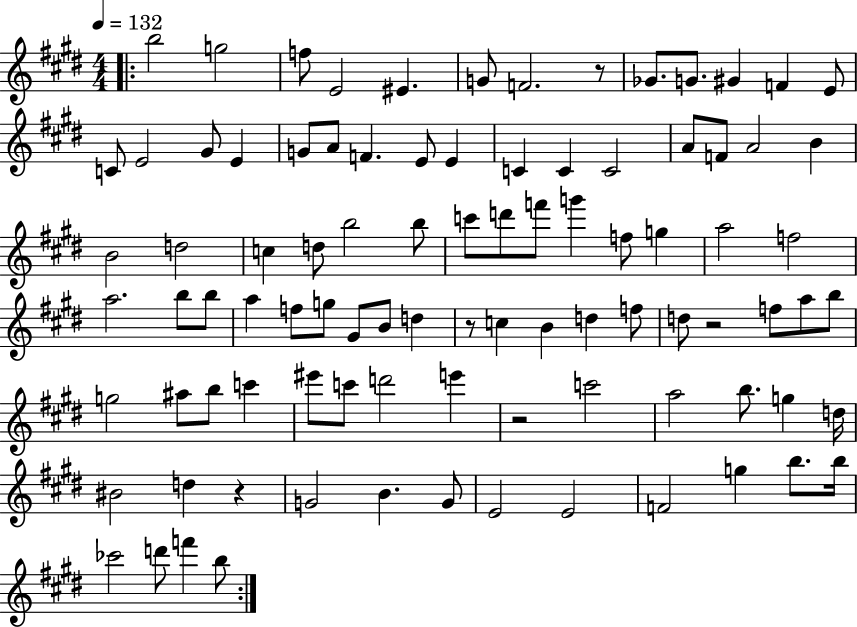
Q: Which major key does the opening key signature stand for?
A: E major